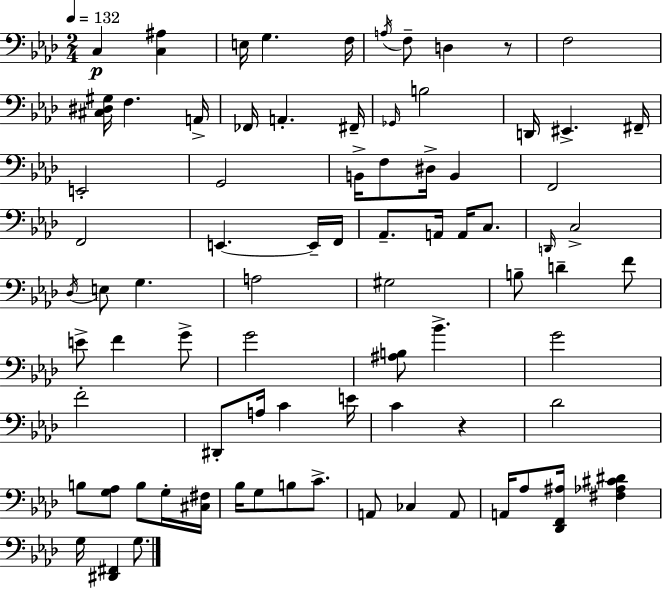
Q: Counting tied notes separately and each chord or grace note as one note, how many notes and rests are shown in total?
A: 80